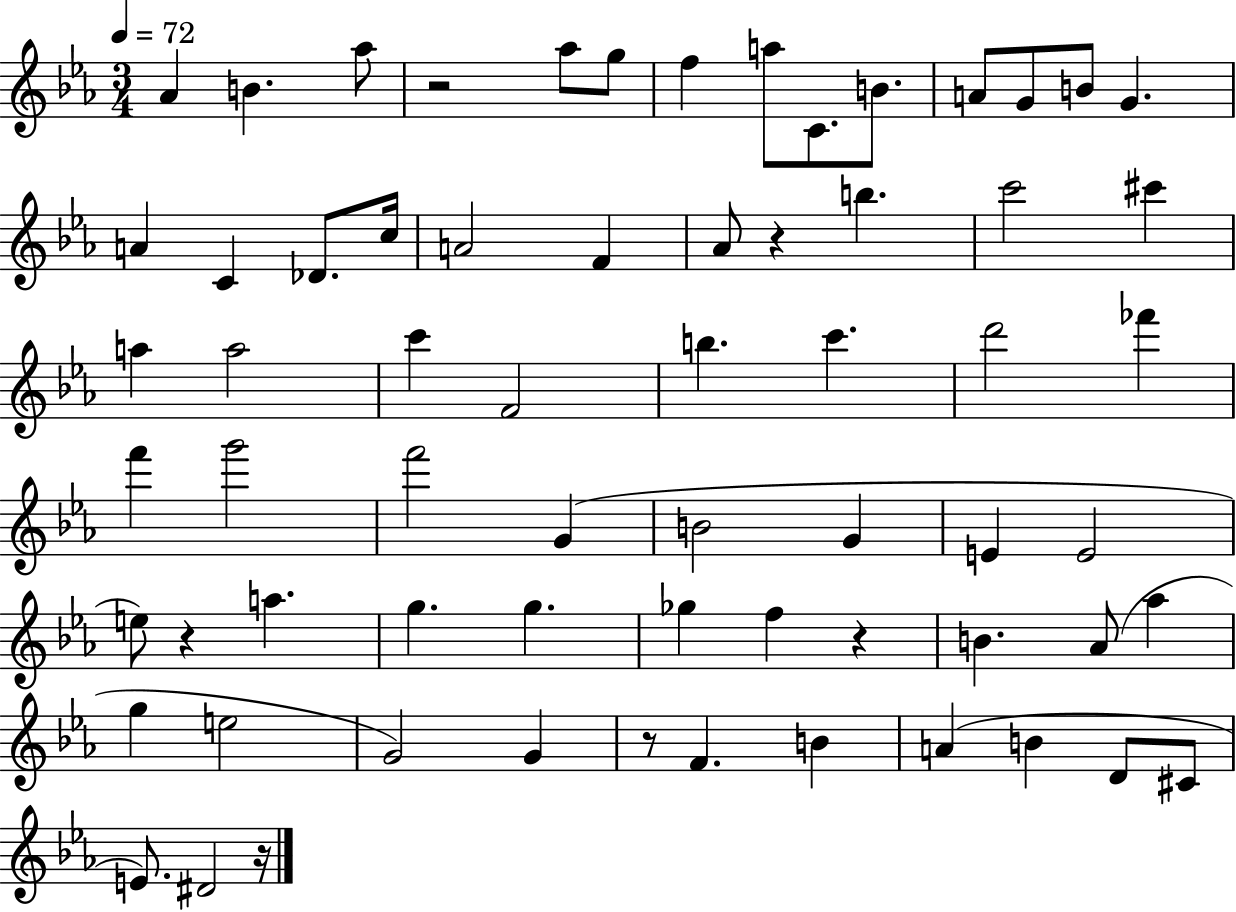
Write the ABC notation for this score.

X:1
T:
M:3/4
L:1/8
Q:1/4=72
K:Eb
A2 =B3 a | z4 a g | f2 =a C3/2 =B3/2 | =A G =B G3 |
=A2 C2 _D3/2 c/2 | =A4 F2 | A z2 =b3 | c'4 ^c'2 |
=a2 =a4 | c'2 F4 | =b3 c'3 | d'4 _f'2 |
f'2 g'4 | f'4 (G2 | =B4 G2 | =E2 =E4 |
=e) z2 =a3 | g3 g3 | _g2 f2 z2 | =B3 (A a2 |
g2 =e4 | G4) G2 | z F3 =B2 | (=A2 =B2 D ^C |
=E3/2) ^D4 z/2 |]